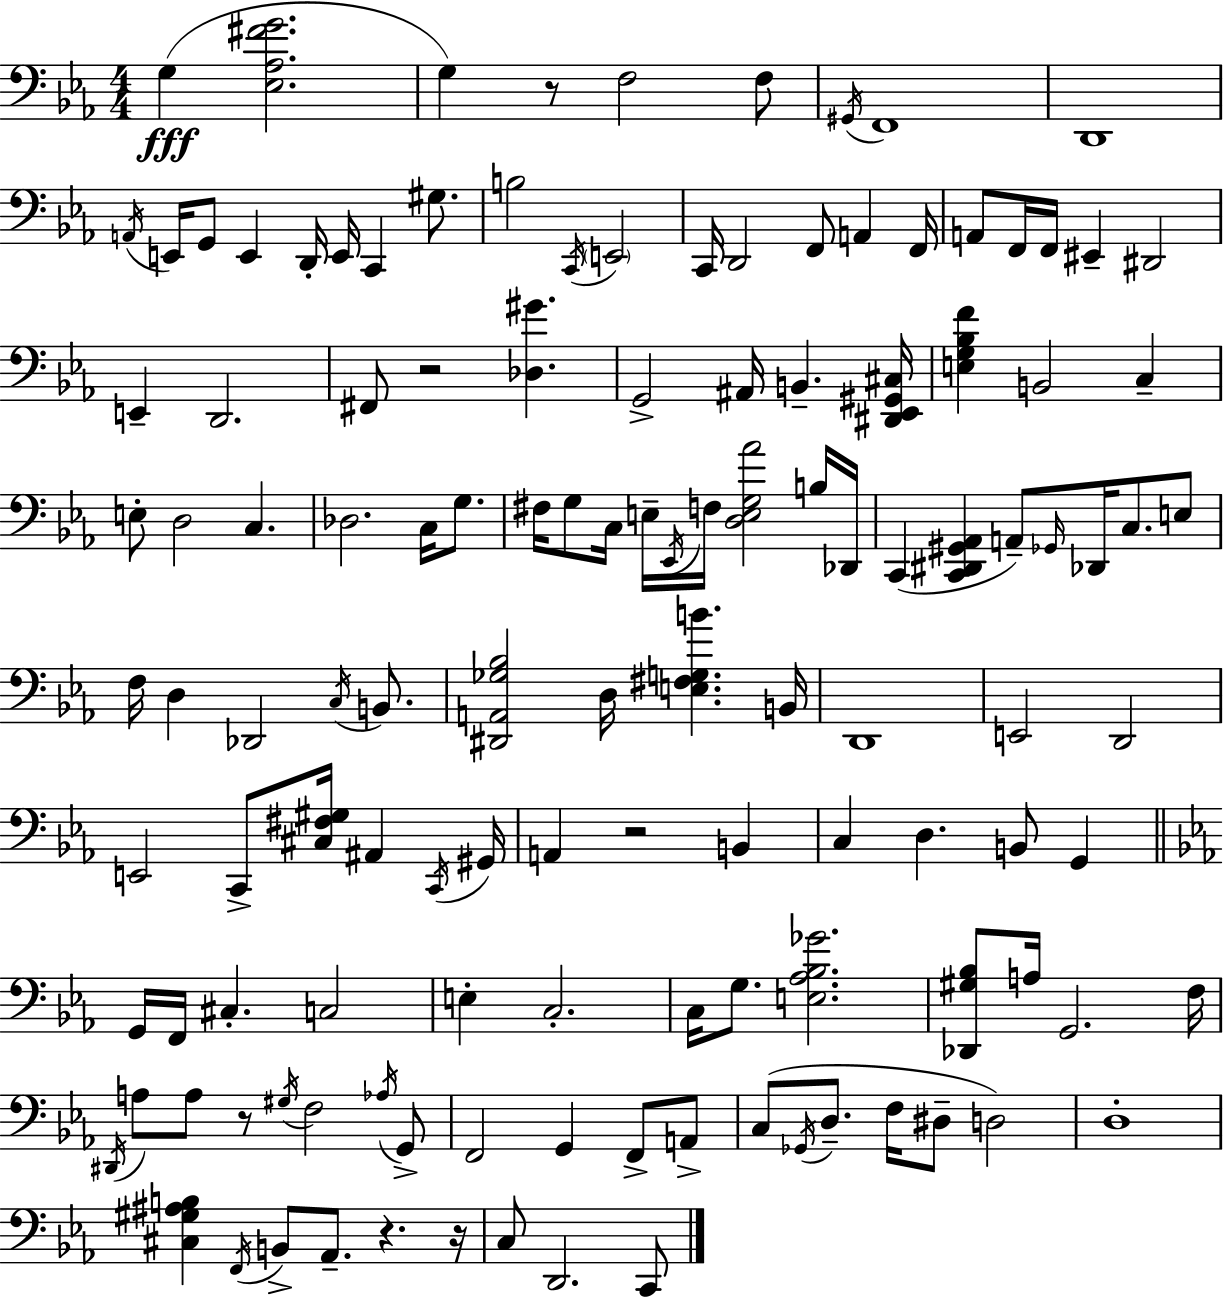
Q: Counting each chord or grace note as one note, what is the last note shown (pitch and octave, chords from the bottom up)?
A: C2